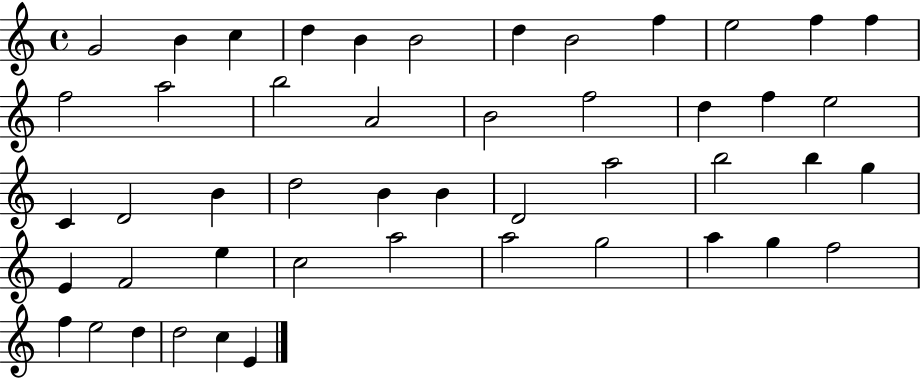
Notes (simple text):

G4/h B4/q C5/q D5/q B4/q B4/h D5/q B4/h F5/q E5/h F5/q F5/q F5/h A5/h B5/h A4/h B4/h F5/h D5/q F5/q E5/h C4/q D4/h B4/q D5/h B4/q B4/q D4/h A5/h B5/h B5/q G5/q E4/q F4/h E5/q C5/h A5/h A5/h G5/h A5/q G5/q F5/h F5/q E5/h D5/q D5/h C5/q E4/q